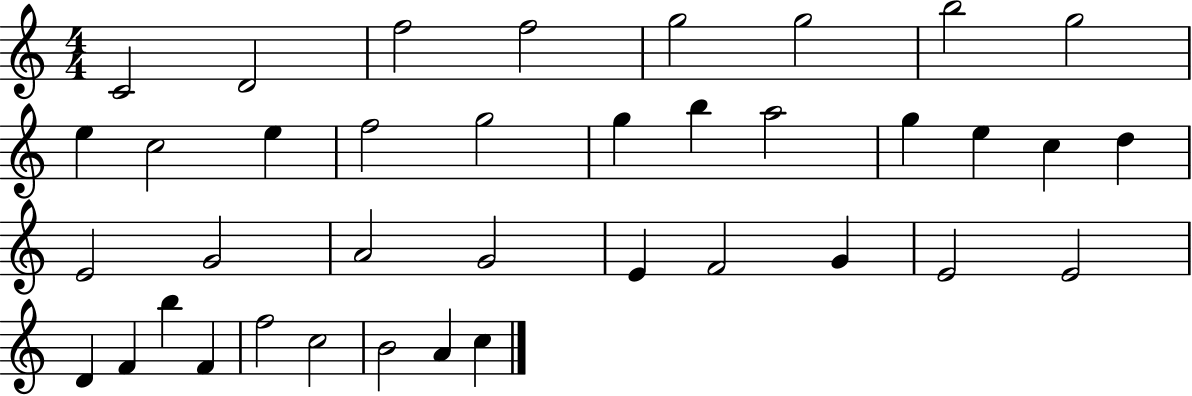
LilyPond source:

{
  \clef treble
  \numericTimeSignature
  \time 4/4
  \key c \major
  c'2 d'2 | f''2 f''2 | g''2 g''2 | b''2 g''2 | \break e''4 c''2 e''4 | f''2 g''2 | g''4 b''4 a''2 | g''4 e''4 c''4 d''4 | \break e'2 g'2 | a'2 g'2 | e'4 f'2 g'4 | e'2 e'2 | \break d'4 f'4 b''4 f'4 | f''2 c''2 | b'2 a'4 c''4 | \bar "|."
}